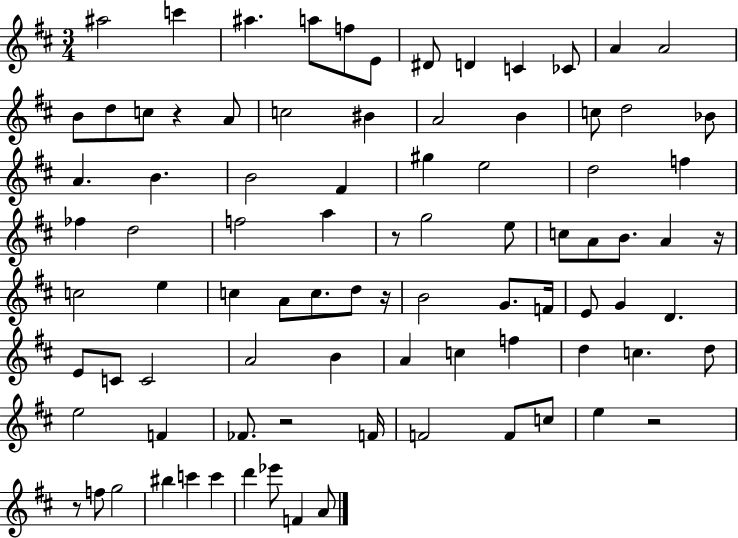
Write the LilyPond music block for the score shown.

{
  \clef treble
  \numericTimeSignature
  \time 3/4
  \key d \major
  ais''2 c'''4 | ais''4. a''8 f''8 e'8 | dis'8 d'4 c'4 ces'8 | a'4 a'2 | \break b'8 d''8 c''8 r4 a'8 | c''2 bis'4 | a'2 b'4 | c''8 d''2 bes'8 | \break a'4. b'4. | b'2 fis'4 | gis''4 e''2 | d''2 f''4 | \break fes''4 d''2 | f''2 a''4 | r8 g''2 e''8 | c''8 a'8 b'8. a'4 r16 | \break c''2 e''4 | c''4 a'8 c''8. d''8 r16 | b'2 g'8. f'16 | e'8 g'4 d'4. | \break e'8 c'8 c'2 | a'2 b'4 | a'4 c''4 f''4 | d''4 c''4. d''8 | \break e''2 f'4 | fes'8. r2 f'16 | f'2 f'8 c''8 | e''4 r2 | \break r8 f''8 g''2 | bis''4 c'''4 c'''4 | d'''4 ees'''8 f'4 a'8 | \bar "|."
}